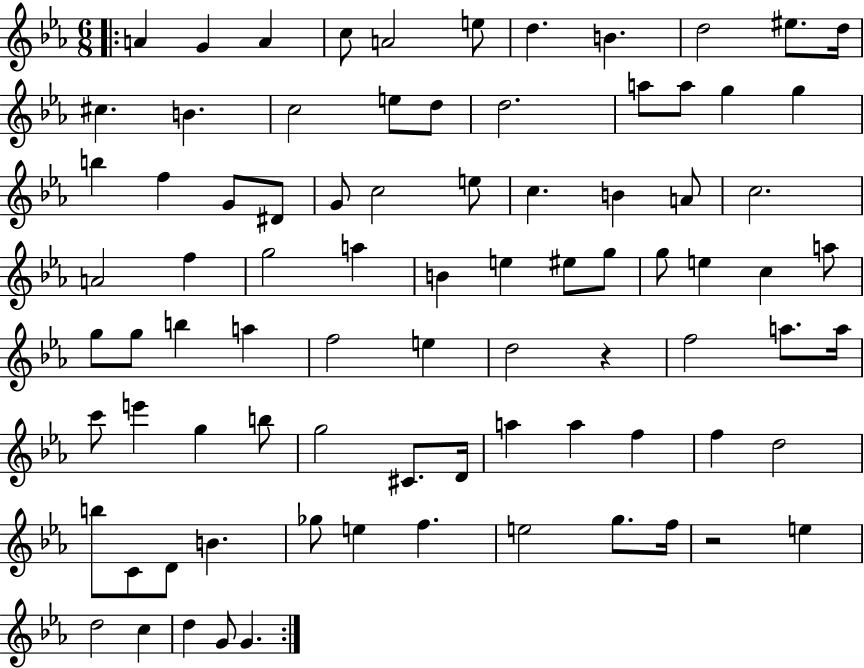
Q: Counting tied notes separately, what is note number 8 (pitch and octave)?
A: B4